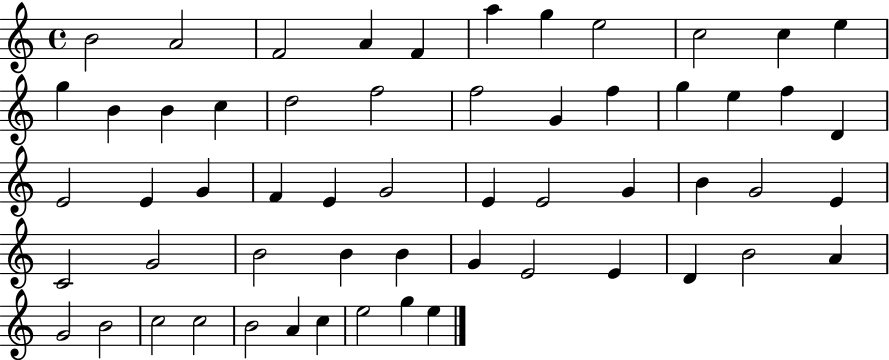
{
  \clef treble
  \time 4/4
  \defaultTimeSignature
  \key c \major
  b'2 a'2 | f'2 a'4 f'4 | a''4 g''4 e''2 | c''2 c''4 e''4 | \break g''4 b'4 b'4 c''4 | d''2 f''2 | f''2 g'4 f''4 | g''4 e''4 f''4 d'4 | \break e'2 e'4 g'4 | f'4 e'4 g'2 | e'4 e'2 g'4 | b'4 g'2 e'4 | \break c'2 g'2 | b'2 b'4 b'4 | g'4 e'2 e'4 | d'4 b'2 a'4 | \break g'2 b'2 | c''2 c''2 | b'2 a'4 c''4 | e''2 g''4 e''4 | \break \bar "|."
}